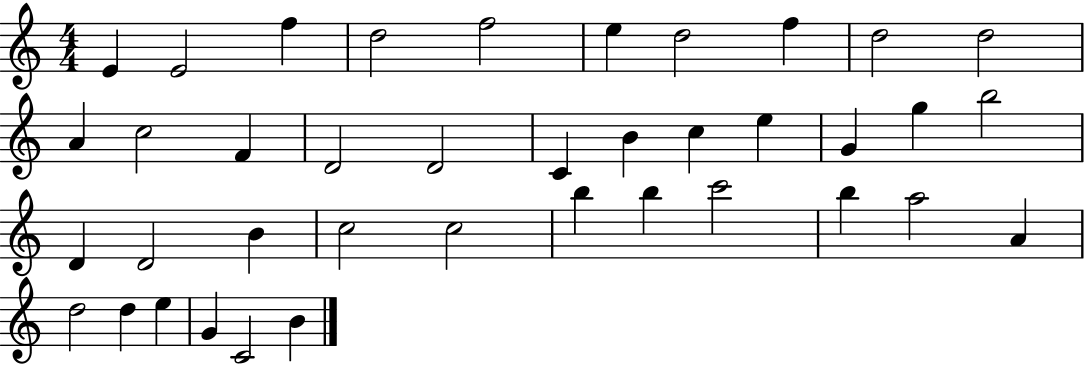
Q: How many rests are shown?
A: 0